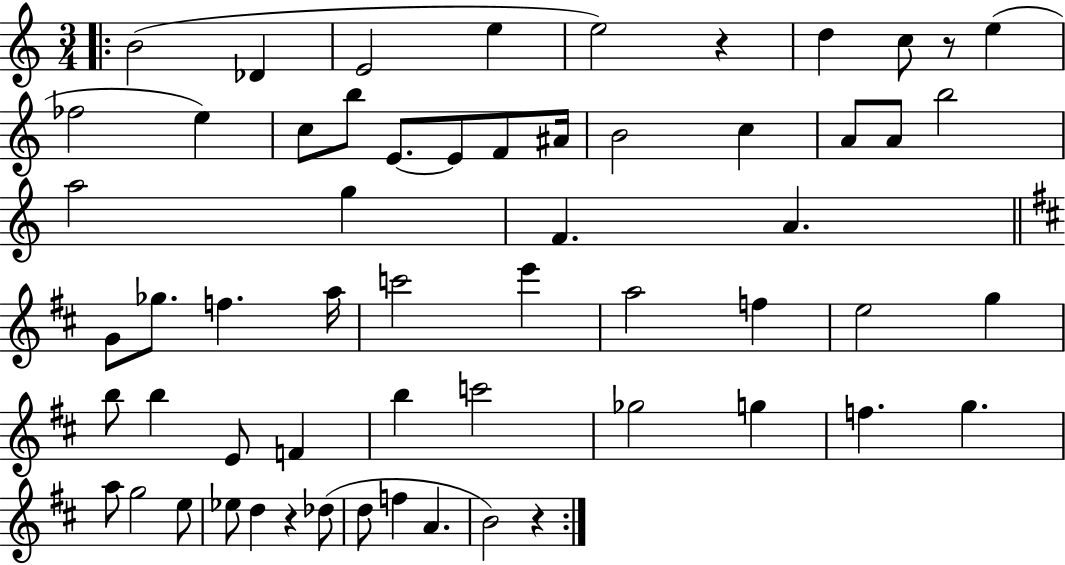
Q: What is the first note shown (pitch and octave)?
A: B4